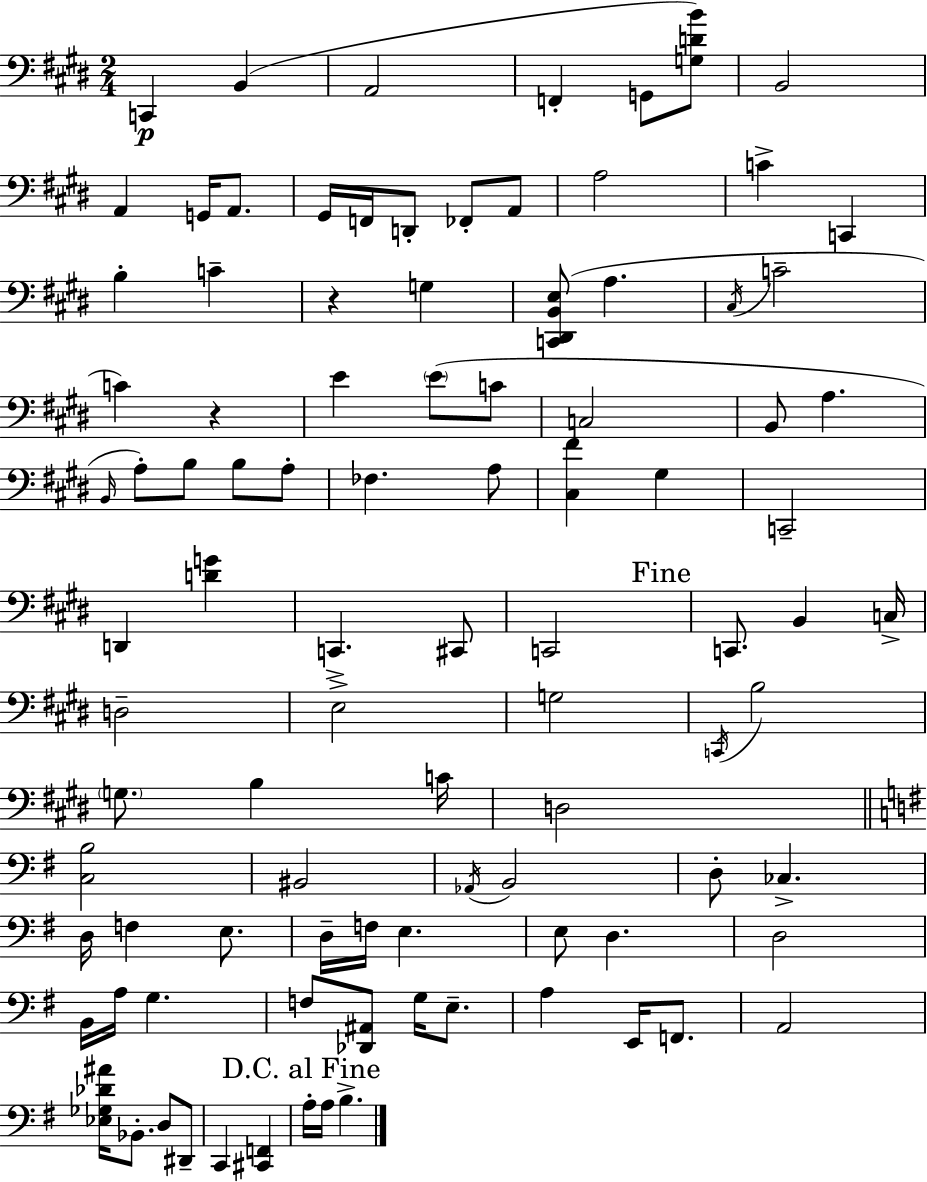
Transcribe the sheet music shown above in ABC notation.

X:1
T:
M:2/4
L:1/8
K:E clef=bass
!p!=C,,2 (B,,2 | A,,4 | .=F,,2 =G,, [=G,=DB]) | B,,4 |
A,,2 =G,,/2 A,,3/2 | G,,/2 =F,,/2 .=D,, ._F,, A,, | A,4 | !accent!=C2 =C,,2 |
.B,2 !tenuto!=C2 | z2 =G,2 | ([=C,,D,,B,,E,] A,3 | {/C,/2} !tenuto!=C4 |
=C2) z2 | E2 (E =C | =C,4 | B,, A,3 |
{B,,/2} .A,) B, B, .A, | _F,3 A, | [C,F]2 G,2 | !tenuto!=C,,4 |
=D,,2 [=D=G]2 | !accent!=C,,3 ^C,, | =C,,4 "^Fine"| =C,,3/2 B,,2 !accent!=C,/2 |
!tenuto!=D,4 | !accent!E,4 | =G,4 | {/=C,,/2} B,4 |
=G,3/2 B,2 =C/2 | =D,4 ||
K:G clef=bass
[C,B,]4 | ^B,,4 | {/_A,,/2} B,,4 | .D, !accent!_C,3 |
D,/2 =F,2 E,3/2 | !tenuto!D,/2 =F,/2 E,3 | E, D,3 | D,4 |
B,,/2 A,/2 G,3 | =F, [_D,,^A,,] G,/2 !tenuto!E,3/2 | A,2 E,,/2 =F,,3/2 | A,,4 |
[_E,_G,_D^A]/2 ._B,,3/2 =D, !tenuto!^D,, | C,,2 [^C,,=F,,]2 | .A,/2 A,/2 !accent!B,3 "^D.C. al Fine"|]